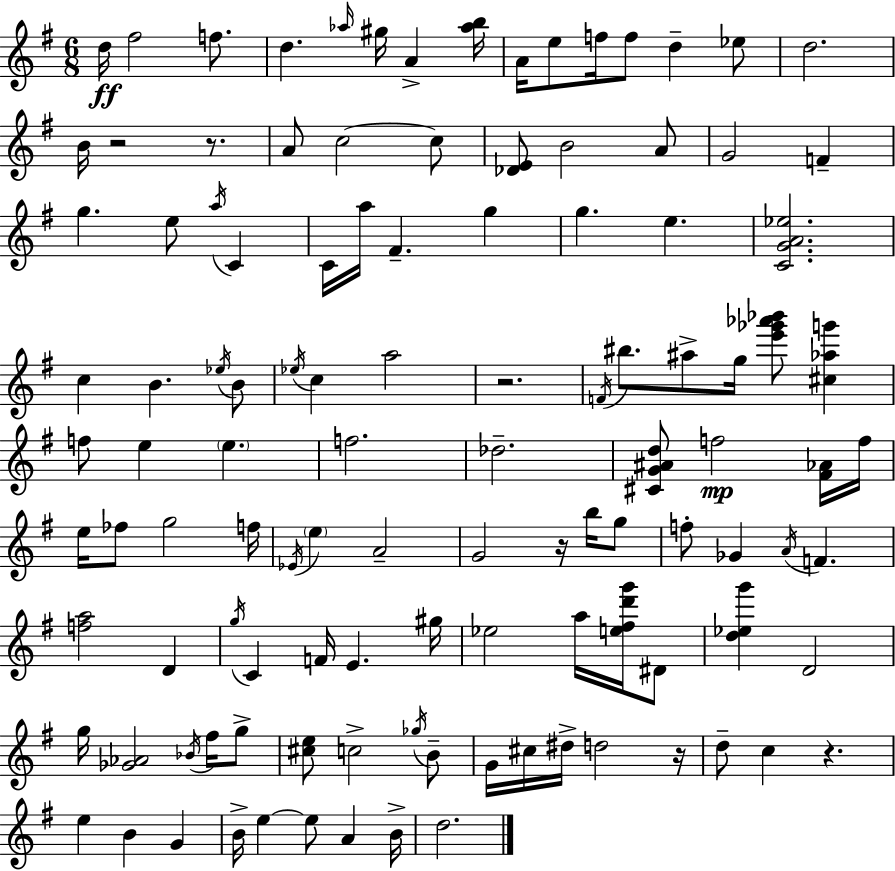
D5/s F#5/h F5/e. D5/q. {Ab5/s} G#5/s A4/q [Ab5,B5]/s A4/s E5/e F5/s F5/e D5/q Eb5/e D5/h. B4/s R/h R/e. A4/e C5/h C5/e [Db4,E4]/e B4/h A4/e G4/h F4/q G5/q. E5/e {A5/s} C4/q C4/s A5/s F#4/q. G5/q G5/q. E5/q. [C4,G4,A4,Eb5]/h. C5/q B4/q. {Eb5/s} B4/e {Eb5/s} C5/q A5/h R/h. {F4/s} B#5/e. A#5/e G5/s [E6,Gb6,Ab6,Bb6]/e [C#5,Ab5,G6]/q F5/e E5/q E5/q. F5/h. Db5/h. [C#4,G4,A#4,D5]/e F5/h [F#4,Ab4]/s F5/s E5/s Fb5/e G5/h F5/s {Eb4/s} E5/q A4/h G4/h R/s B5/s G5/e F5/e Gb4/q {A4/s} F4/q. [F5,A5]/h D4/q {G5/s} C4/q F4/s E4/q. G#5/s Eb5/h A5/s [E5,F#5,D6,G6]/s D#4/e [D5,Eb5,G6]/q D4/h G5/s [Gb4,Ab4]/h {Bb4/s} F#5/s G5/e [C#5,E5]/e C5/h {Gb5/s} B4/e G4/s C#5/s D#5/s D5/h R/s D5/e C5/q R/q. E5/q B4/q G4/q B4/s E5/q E5/e A4/q B4/s D5/h.